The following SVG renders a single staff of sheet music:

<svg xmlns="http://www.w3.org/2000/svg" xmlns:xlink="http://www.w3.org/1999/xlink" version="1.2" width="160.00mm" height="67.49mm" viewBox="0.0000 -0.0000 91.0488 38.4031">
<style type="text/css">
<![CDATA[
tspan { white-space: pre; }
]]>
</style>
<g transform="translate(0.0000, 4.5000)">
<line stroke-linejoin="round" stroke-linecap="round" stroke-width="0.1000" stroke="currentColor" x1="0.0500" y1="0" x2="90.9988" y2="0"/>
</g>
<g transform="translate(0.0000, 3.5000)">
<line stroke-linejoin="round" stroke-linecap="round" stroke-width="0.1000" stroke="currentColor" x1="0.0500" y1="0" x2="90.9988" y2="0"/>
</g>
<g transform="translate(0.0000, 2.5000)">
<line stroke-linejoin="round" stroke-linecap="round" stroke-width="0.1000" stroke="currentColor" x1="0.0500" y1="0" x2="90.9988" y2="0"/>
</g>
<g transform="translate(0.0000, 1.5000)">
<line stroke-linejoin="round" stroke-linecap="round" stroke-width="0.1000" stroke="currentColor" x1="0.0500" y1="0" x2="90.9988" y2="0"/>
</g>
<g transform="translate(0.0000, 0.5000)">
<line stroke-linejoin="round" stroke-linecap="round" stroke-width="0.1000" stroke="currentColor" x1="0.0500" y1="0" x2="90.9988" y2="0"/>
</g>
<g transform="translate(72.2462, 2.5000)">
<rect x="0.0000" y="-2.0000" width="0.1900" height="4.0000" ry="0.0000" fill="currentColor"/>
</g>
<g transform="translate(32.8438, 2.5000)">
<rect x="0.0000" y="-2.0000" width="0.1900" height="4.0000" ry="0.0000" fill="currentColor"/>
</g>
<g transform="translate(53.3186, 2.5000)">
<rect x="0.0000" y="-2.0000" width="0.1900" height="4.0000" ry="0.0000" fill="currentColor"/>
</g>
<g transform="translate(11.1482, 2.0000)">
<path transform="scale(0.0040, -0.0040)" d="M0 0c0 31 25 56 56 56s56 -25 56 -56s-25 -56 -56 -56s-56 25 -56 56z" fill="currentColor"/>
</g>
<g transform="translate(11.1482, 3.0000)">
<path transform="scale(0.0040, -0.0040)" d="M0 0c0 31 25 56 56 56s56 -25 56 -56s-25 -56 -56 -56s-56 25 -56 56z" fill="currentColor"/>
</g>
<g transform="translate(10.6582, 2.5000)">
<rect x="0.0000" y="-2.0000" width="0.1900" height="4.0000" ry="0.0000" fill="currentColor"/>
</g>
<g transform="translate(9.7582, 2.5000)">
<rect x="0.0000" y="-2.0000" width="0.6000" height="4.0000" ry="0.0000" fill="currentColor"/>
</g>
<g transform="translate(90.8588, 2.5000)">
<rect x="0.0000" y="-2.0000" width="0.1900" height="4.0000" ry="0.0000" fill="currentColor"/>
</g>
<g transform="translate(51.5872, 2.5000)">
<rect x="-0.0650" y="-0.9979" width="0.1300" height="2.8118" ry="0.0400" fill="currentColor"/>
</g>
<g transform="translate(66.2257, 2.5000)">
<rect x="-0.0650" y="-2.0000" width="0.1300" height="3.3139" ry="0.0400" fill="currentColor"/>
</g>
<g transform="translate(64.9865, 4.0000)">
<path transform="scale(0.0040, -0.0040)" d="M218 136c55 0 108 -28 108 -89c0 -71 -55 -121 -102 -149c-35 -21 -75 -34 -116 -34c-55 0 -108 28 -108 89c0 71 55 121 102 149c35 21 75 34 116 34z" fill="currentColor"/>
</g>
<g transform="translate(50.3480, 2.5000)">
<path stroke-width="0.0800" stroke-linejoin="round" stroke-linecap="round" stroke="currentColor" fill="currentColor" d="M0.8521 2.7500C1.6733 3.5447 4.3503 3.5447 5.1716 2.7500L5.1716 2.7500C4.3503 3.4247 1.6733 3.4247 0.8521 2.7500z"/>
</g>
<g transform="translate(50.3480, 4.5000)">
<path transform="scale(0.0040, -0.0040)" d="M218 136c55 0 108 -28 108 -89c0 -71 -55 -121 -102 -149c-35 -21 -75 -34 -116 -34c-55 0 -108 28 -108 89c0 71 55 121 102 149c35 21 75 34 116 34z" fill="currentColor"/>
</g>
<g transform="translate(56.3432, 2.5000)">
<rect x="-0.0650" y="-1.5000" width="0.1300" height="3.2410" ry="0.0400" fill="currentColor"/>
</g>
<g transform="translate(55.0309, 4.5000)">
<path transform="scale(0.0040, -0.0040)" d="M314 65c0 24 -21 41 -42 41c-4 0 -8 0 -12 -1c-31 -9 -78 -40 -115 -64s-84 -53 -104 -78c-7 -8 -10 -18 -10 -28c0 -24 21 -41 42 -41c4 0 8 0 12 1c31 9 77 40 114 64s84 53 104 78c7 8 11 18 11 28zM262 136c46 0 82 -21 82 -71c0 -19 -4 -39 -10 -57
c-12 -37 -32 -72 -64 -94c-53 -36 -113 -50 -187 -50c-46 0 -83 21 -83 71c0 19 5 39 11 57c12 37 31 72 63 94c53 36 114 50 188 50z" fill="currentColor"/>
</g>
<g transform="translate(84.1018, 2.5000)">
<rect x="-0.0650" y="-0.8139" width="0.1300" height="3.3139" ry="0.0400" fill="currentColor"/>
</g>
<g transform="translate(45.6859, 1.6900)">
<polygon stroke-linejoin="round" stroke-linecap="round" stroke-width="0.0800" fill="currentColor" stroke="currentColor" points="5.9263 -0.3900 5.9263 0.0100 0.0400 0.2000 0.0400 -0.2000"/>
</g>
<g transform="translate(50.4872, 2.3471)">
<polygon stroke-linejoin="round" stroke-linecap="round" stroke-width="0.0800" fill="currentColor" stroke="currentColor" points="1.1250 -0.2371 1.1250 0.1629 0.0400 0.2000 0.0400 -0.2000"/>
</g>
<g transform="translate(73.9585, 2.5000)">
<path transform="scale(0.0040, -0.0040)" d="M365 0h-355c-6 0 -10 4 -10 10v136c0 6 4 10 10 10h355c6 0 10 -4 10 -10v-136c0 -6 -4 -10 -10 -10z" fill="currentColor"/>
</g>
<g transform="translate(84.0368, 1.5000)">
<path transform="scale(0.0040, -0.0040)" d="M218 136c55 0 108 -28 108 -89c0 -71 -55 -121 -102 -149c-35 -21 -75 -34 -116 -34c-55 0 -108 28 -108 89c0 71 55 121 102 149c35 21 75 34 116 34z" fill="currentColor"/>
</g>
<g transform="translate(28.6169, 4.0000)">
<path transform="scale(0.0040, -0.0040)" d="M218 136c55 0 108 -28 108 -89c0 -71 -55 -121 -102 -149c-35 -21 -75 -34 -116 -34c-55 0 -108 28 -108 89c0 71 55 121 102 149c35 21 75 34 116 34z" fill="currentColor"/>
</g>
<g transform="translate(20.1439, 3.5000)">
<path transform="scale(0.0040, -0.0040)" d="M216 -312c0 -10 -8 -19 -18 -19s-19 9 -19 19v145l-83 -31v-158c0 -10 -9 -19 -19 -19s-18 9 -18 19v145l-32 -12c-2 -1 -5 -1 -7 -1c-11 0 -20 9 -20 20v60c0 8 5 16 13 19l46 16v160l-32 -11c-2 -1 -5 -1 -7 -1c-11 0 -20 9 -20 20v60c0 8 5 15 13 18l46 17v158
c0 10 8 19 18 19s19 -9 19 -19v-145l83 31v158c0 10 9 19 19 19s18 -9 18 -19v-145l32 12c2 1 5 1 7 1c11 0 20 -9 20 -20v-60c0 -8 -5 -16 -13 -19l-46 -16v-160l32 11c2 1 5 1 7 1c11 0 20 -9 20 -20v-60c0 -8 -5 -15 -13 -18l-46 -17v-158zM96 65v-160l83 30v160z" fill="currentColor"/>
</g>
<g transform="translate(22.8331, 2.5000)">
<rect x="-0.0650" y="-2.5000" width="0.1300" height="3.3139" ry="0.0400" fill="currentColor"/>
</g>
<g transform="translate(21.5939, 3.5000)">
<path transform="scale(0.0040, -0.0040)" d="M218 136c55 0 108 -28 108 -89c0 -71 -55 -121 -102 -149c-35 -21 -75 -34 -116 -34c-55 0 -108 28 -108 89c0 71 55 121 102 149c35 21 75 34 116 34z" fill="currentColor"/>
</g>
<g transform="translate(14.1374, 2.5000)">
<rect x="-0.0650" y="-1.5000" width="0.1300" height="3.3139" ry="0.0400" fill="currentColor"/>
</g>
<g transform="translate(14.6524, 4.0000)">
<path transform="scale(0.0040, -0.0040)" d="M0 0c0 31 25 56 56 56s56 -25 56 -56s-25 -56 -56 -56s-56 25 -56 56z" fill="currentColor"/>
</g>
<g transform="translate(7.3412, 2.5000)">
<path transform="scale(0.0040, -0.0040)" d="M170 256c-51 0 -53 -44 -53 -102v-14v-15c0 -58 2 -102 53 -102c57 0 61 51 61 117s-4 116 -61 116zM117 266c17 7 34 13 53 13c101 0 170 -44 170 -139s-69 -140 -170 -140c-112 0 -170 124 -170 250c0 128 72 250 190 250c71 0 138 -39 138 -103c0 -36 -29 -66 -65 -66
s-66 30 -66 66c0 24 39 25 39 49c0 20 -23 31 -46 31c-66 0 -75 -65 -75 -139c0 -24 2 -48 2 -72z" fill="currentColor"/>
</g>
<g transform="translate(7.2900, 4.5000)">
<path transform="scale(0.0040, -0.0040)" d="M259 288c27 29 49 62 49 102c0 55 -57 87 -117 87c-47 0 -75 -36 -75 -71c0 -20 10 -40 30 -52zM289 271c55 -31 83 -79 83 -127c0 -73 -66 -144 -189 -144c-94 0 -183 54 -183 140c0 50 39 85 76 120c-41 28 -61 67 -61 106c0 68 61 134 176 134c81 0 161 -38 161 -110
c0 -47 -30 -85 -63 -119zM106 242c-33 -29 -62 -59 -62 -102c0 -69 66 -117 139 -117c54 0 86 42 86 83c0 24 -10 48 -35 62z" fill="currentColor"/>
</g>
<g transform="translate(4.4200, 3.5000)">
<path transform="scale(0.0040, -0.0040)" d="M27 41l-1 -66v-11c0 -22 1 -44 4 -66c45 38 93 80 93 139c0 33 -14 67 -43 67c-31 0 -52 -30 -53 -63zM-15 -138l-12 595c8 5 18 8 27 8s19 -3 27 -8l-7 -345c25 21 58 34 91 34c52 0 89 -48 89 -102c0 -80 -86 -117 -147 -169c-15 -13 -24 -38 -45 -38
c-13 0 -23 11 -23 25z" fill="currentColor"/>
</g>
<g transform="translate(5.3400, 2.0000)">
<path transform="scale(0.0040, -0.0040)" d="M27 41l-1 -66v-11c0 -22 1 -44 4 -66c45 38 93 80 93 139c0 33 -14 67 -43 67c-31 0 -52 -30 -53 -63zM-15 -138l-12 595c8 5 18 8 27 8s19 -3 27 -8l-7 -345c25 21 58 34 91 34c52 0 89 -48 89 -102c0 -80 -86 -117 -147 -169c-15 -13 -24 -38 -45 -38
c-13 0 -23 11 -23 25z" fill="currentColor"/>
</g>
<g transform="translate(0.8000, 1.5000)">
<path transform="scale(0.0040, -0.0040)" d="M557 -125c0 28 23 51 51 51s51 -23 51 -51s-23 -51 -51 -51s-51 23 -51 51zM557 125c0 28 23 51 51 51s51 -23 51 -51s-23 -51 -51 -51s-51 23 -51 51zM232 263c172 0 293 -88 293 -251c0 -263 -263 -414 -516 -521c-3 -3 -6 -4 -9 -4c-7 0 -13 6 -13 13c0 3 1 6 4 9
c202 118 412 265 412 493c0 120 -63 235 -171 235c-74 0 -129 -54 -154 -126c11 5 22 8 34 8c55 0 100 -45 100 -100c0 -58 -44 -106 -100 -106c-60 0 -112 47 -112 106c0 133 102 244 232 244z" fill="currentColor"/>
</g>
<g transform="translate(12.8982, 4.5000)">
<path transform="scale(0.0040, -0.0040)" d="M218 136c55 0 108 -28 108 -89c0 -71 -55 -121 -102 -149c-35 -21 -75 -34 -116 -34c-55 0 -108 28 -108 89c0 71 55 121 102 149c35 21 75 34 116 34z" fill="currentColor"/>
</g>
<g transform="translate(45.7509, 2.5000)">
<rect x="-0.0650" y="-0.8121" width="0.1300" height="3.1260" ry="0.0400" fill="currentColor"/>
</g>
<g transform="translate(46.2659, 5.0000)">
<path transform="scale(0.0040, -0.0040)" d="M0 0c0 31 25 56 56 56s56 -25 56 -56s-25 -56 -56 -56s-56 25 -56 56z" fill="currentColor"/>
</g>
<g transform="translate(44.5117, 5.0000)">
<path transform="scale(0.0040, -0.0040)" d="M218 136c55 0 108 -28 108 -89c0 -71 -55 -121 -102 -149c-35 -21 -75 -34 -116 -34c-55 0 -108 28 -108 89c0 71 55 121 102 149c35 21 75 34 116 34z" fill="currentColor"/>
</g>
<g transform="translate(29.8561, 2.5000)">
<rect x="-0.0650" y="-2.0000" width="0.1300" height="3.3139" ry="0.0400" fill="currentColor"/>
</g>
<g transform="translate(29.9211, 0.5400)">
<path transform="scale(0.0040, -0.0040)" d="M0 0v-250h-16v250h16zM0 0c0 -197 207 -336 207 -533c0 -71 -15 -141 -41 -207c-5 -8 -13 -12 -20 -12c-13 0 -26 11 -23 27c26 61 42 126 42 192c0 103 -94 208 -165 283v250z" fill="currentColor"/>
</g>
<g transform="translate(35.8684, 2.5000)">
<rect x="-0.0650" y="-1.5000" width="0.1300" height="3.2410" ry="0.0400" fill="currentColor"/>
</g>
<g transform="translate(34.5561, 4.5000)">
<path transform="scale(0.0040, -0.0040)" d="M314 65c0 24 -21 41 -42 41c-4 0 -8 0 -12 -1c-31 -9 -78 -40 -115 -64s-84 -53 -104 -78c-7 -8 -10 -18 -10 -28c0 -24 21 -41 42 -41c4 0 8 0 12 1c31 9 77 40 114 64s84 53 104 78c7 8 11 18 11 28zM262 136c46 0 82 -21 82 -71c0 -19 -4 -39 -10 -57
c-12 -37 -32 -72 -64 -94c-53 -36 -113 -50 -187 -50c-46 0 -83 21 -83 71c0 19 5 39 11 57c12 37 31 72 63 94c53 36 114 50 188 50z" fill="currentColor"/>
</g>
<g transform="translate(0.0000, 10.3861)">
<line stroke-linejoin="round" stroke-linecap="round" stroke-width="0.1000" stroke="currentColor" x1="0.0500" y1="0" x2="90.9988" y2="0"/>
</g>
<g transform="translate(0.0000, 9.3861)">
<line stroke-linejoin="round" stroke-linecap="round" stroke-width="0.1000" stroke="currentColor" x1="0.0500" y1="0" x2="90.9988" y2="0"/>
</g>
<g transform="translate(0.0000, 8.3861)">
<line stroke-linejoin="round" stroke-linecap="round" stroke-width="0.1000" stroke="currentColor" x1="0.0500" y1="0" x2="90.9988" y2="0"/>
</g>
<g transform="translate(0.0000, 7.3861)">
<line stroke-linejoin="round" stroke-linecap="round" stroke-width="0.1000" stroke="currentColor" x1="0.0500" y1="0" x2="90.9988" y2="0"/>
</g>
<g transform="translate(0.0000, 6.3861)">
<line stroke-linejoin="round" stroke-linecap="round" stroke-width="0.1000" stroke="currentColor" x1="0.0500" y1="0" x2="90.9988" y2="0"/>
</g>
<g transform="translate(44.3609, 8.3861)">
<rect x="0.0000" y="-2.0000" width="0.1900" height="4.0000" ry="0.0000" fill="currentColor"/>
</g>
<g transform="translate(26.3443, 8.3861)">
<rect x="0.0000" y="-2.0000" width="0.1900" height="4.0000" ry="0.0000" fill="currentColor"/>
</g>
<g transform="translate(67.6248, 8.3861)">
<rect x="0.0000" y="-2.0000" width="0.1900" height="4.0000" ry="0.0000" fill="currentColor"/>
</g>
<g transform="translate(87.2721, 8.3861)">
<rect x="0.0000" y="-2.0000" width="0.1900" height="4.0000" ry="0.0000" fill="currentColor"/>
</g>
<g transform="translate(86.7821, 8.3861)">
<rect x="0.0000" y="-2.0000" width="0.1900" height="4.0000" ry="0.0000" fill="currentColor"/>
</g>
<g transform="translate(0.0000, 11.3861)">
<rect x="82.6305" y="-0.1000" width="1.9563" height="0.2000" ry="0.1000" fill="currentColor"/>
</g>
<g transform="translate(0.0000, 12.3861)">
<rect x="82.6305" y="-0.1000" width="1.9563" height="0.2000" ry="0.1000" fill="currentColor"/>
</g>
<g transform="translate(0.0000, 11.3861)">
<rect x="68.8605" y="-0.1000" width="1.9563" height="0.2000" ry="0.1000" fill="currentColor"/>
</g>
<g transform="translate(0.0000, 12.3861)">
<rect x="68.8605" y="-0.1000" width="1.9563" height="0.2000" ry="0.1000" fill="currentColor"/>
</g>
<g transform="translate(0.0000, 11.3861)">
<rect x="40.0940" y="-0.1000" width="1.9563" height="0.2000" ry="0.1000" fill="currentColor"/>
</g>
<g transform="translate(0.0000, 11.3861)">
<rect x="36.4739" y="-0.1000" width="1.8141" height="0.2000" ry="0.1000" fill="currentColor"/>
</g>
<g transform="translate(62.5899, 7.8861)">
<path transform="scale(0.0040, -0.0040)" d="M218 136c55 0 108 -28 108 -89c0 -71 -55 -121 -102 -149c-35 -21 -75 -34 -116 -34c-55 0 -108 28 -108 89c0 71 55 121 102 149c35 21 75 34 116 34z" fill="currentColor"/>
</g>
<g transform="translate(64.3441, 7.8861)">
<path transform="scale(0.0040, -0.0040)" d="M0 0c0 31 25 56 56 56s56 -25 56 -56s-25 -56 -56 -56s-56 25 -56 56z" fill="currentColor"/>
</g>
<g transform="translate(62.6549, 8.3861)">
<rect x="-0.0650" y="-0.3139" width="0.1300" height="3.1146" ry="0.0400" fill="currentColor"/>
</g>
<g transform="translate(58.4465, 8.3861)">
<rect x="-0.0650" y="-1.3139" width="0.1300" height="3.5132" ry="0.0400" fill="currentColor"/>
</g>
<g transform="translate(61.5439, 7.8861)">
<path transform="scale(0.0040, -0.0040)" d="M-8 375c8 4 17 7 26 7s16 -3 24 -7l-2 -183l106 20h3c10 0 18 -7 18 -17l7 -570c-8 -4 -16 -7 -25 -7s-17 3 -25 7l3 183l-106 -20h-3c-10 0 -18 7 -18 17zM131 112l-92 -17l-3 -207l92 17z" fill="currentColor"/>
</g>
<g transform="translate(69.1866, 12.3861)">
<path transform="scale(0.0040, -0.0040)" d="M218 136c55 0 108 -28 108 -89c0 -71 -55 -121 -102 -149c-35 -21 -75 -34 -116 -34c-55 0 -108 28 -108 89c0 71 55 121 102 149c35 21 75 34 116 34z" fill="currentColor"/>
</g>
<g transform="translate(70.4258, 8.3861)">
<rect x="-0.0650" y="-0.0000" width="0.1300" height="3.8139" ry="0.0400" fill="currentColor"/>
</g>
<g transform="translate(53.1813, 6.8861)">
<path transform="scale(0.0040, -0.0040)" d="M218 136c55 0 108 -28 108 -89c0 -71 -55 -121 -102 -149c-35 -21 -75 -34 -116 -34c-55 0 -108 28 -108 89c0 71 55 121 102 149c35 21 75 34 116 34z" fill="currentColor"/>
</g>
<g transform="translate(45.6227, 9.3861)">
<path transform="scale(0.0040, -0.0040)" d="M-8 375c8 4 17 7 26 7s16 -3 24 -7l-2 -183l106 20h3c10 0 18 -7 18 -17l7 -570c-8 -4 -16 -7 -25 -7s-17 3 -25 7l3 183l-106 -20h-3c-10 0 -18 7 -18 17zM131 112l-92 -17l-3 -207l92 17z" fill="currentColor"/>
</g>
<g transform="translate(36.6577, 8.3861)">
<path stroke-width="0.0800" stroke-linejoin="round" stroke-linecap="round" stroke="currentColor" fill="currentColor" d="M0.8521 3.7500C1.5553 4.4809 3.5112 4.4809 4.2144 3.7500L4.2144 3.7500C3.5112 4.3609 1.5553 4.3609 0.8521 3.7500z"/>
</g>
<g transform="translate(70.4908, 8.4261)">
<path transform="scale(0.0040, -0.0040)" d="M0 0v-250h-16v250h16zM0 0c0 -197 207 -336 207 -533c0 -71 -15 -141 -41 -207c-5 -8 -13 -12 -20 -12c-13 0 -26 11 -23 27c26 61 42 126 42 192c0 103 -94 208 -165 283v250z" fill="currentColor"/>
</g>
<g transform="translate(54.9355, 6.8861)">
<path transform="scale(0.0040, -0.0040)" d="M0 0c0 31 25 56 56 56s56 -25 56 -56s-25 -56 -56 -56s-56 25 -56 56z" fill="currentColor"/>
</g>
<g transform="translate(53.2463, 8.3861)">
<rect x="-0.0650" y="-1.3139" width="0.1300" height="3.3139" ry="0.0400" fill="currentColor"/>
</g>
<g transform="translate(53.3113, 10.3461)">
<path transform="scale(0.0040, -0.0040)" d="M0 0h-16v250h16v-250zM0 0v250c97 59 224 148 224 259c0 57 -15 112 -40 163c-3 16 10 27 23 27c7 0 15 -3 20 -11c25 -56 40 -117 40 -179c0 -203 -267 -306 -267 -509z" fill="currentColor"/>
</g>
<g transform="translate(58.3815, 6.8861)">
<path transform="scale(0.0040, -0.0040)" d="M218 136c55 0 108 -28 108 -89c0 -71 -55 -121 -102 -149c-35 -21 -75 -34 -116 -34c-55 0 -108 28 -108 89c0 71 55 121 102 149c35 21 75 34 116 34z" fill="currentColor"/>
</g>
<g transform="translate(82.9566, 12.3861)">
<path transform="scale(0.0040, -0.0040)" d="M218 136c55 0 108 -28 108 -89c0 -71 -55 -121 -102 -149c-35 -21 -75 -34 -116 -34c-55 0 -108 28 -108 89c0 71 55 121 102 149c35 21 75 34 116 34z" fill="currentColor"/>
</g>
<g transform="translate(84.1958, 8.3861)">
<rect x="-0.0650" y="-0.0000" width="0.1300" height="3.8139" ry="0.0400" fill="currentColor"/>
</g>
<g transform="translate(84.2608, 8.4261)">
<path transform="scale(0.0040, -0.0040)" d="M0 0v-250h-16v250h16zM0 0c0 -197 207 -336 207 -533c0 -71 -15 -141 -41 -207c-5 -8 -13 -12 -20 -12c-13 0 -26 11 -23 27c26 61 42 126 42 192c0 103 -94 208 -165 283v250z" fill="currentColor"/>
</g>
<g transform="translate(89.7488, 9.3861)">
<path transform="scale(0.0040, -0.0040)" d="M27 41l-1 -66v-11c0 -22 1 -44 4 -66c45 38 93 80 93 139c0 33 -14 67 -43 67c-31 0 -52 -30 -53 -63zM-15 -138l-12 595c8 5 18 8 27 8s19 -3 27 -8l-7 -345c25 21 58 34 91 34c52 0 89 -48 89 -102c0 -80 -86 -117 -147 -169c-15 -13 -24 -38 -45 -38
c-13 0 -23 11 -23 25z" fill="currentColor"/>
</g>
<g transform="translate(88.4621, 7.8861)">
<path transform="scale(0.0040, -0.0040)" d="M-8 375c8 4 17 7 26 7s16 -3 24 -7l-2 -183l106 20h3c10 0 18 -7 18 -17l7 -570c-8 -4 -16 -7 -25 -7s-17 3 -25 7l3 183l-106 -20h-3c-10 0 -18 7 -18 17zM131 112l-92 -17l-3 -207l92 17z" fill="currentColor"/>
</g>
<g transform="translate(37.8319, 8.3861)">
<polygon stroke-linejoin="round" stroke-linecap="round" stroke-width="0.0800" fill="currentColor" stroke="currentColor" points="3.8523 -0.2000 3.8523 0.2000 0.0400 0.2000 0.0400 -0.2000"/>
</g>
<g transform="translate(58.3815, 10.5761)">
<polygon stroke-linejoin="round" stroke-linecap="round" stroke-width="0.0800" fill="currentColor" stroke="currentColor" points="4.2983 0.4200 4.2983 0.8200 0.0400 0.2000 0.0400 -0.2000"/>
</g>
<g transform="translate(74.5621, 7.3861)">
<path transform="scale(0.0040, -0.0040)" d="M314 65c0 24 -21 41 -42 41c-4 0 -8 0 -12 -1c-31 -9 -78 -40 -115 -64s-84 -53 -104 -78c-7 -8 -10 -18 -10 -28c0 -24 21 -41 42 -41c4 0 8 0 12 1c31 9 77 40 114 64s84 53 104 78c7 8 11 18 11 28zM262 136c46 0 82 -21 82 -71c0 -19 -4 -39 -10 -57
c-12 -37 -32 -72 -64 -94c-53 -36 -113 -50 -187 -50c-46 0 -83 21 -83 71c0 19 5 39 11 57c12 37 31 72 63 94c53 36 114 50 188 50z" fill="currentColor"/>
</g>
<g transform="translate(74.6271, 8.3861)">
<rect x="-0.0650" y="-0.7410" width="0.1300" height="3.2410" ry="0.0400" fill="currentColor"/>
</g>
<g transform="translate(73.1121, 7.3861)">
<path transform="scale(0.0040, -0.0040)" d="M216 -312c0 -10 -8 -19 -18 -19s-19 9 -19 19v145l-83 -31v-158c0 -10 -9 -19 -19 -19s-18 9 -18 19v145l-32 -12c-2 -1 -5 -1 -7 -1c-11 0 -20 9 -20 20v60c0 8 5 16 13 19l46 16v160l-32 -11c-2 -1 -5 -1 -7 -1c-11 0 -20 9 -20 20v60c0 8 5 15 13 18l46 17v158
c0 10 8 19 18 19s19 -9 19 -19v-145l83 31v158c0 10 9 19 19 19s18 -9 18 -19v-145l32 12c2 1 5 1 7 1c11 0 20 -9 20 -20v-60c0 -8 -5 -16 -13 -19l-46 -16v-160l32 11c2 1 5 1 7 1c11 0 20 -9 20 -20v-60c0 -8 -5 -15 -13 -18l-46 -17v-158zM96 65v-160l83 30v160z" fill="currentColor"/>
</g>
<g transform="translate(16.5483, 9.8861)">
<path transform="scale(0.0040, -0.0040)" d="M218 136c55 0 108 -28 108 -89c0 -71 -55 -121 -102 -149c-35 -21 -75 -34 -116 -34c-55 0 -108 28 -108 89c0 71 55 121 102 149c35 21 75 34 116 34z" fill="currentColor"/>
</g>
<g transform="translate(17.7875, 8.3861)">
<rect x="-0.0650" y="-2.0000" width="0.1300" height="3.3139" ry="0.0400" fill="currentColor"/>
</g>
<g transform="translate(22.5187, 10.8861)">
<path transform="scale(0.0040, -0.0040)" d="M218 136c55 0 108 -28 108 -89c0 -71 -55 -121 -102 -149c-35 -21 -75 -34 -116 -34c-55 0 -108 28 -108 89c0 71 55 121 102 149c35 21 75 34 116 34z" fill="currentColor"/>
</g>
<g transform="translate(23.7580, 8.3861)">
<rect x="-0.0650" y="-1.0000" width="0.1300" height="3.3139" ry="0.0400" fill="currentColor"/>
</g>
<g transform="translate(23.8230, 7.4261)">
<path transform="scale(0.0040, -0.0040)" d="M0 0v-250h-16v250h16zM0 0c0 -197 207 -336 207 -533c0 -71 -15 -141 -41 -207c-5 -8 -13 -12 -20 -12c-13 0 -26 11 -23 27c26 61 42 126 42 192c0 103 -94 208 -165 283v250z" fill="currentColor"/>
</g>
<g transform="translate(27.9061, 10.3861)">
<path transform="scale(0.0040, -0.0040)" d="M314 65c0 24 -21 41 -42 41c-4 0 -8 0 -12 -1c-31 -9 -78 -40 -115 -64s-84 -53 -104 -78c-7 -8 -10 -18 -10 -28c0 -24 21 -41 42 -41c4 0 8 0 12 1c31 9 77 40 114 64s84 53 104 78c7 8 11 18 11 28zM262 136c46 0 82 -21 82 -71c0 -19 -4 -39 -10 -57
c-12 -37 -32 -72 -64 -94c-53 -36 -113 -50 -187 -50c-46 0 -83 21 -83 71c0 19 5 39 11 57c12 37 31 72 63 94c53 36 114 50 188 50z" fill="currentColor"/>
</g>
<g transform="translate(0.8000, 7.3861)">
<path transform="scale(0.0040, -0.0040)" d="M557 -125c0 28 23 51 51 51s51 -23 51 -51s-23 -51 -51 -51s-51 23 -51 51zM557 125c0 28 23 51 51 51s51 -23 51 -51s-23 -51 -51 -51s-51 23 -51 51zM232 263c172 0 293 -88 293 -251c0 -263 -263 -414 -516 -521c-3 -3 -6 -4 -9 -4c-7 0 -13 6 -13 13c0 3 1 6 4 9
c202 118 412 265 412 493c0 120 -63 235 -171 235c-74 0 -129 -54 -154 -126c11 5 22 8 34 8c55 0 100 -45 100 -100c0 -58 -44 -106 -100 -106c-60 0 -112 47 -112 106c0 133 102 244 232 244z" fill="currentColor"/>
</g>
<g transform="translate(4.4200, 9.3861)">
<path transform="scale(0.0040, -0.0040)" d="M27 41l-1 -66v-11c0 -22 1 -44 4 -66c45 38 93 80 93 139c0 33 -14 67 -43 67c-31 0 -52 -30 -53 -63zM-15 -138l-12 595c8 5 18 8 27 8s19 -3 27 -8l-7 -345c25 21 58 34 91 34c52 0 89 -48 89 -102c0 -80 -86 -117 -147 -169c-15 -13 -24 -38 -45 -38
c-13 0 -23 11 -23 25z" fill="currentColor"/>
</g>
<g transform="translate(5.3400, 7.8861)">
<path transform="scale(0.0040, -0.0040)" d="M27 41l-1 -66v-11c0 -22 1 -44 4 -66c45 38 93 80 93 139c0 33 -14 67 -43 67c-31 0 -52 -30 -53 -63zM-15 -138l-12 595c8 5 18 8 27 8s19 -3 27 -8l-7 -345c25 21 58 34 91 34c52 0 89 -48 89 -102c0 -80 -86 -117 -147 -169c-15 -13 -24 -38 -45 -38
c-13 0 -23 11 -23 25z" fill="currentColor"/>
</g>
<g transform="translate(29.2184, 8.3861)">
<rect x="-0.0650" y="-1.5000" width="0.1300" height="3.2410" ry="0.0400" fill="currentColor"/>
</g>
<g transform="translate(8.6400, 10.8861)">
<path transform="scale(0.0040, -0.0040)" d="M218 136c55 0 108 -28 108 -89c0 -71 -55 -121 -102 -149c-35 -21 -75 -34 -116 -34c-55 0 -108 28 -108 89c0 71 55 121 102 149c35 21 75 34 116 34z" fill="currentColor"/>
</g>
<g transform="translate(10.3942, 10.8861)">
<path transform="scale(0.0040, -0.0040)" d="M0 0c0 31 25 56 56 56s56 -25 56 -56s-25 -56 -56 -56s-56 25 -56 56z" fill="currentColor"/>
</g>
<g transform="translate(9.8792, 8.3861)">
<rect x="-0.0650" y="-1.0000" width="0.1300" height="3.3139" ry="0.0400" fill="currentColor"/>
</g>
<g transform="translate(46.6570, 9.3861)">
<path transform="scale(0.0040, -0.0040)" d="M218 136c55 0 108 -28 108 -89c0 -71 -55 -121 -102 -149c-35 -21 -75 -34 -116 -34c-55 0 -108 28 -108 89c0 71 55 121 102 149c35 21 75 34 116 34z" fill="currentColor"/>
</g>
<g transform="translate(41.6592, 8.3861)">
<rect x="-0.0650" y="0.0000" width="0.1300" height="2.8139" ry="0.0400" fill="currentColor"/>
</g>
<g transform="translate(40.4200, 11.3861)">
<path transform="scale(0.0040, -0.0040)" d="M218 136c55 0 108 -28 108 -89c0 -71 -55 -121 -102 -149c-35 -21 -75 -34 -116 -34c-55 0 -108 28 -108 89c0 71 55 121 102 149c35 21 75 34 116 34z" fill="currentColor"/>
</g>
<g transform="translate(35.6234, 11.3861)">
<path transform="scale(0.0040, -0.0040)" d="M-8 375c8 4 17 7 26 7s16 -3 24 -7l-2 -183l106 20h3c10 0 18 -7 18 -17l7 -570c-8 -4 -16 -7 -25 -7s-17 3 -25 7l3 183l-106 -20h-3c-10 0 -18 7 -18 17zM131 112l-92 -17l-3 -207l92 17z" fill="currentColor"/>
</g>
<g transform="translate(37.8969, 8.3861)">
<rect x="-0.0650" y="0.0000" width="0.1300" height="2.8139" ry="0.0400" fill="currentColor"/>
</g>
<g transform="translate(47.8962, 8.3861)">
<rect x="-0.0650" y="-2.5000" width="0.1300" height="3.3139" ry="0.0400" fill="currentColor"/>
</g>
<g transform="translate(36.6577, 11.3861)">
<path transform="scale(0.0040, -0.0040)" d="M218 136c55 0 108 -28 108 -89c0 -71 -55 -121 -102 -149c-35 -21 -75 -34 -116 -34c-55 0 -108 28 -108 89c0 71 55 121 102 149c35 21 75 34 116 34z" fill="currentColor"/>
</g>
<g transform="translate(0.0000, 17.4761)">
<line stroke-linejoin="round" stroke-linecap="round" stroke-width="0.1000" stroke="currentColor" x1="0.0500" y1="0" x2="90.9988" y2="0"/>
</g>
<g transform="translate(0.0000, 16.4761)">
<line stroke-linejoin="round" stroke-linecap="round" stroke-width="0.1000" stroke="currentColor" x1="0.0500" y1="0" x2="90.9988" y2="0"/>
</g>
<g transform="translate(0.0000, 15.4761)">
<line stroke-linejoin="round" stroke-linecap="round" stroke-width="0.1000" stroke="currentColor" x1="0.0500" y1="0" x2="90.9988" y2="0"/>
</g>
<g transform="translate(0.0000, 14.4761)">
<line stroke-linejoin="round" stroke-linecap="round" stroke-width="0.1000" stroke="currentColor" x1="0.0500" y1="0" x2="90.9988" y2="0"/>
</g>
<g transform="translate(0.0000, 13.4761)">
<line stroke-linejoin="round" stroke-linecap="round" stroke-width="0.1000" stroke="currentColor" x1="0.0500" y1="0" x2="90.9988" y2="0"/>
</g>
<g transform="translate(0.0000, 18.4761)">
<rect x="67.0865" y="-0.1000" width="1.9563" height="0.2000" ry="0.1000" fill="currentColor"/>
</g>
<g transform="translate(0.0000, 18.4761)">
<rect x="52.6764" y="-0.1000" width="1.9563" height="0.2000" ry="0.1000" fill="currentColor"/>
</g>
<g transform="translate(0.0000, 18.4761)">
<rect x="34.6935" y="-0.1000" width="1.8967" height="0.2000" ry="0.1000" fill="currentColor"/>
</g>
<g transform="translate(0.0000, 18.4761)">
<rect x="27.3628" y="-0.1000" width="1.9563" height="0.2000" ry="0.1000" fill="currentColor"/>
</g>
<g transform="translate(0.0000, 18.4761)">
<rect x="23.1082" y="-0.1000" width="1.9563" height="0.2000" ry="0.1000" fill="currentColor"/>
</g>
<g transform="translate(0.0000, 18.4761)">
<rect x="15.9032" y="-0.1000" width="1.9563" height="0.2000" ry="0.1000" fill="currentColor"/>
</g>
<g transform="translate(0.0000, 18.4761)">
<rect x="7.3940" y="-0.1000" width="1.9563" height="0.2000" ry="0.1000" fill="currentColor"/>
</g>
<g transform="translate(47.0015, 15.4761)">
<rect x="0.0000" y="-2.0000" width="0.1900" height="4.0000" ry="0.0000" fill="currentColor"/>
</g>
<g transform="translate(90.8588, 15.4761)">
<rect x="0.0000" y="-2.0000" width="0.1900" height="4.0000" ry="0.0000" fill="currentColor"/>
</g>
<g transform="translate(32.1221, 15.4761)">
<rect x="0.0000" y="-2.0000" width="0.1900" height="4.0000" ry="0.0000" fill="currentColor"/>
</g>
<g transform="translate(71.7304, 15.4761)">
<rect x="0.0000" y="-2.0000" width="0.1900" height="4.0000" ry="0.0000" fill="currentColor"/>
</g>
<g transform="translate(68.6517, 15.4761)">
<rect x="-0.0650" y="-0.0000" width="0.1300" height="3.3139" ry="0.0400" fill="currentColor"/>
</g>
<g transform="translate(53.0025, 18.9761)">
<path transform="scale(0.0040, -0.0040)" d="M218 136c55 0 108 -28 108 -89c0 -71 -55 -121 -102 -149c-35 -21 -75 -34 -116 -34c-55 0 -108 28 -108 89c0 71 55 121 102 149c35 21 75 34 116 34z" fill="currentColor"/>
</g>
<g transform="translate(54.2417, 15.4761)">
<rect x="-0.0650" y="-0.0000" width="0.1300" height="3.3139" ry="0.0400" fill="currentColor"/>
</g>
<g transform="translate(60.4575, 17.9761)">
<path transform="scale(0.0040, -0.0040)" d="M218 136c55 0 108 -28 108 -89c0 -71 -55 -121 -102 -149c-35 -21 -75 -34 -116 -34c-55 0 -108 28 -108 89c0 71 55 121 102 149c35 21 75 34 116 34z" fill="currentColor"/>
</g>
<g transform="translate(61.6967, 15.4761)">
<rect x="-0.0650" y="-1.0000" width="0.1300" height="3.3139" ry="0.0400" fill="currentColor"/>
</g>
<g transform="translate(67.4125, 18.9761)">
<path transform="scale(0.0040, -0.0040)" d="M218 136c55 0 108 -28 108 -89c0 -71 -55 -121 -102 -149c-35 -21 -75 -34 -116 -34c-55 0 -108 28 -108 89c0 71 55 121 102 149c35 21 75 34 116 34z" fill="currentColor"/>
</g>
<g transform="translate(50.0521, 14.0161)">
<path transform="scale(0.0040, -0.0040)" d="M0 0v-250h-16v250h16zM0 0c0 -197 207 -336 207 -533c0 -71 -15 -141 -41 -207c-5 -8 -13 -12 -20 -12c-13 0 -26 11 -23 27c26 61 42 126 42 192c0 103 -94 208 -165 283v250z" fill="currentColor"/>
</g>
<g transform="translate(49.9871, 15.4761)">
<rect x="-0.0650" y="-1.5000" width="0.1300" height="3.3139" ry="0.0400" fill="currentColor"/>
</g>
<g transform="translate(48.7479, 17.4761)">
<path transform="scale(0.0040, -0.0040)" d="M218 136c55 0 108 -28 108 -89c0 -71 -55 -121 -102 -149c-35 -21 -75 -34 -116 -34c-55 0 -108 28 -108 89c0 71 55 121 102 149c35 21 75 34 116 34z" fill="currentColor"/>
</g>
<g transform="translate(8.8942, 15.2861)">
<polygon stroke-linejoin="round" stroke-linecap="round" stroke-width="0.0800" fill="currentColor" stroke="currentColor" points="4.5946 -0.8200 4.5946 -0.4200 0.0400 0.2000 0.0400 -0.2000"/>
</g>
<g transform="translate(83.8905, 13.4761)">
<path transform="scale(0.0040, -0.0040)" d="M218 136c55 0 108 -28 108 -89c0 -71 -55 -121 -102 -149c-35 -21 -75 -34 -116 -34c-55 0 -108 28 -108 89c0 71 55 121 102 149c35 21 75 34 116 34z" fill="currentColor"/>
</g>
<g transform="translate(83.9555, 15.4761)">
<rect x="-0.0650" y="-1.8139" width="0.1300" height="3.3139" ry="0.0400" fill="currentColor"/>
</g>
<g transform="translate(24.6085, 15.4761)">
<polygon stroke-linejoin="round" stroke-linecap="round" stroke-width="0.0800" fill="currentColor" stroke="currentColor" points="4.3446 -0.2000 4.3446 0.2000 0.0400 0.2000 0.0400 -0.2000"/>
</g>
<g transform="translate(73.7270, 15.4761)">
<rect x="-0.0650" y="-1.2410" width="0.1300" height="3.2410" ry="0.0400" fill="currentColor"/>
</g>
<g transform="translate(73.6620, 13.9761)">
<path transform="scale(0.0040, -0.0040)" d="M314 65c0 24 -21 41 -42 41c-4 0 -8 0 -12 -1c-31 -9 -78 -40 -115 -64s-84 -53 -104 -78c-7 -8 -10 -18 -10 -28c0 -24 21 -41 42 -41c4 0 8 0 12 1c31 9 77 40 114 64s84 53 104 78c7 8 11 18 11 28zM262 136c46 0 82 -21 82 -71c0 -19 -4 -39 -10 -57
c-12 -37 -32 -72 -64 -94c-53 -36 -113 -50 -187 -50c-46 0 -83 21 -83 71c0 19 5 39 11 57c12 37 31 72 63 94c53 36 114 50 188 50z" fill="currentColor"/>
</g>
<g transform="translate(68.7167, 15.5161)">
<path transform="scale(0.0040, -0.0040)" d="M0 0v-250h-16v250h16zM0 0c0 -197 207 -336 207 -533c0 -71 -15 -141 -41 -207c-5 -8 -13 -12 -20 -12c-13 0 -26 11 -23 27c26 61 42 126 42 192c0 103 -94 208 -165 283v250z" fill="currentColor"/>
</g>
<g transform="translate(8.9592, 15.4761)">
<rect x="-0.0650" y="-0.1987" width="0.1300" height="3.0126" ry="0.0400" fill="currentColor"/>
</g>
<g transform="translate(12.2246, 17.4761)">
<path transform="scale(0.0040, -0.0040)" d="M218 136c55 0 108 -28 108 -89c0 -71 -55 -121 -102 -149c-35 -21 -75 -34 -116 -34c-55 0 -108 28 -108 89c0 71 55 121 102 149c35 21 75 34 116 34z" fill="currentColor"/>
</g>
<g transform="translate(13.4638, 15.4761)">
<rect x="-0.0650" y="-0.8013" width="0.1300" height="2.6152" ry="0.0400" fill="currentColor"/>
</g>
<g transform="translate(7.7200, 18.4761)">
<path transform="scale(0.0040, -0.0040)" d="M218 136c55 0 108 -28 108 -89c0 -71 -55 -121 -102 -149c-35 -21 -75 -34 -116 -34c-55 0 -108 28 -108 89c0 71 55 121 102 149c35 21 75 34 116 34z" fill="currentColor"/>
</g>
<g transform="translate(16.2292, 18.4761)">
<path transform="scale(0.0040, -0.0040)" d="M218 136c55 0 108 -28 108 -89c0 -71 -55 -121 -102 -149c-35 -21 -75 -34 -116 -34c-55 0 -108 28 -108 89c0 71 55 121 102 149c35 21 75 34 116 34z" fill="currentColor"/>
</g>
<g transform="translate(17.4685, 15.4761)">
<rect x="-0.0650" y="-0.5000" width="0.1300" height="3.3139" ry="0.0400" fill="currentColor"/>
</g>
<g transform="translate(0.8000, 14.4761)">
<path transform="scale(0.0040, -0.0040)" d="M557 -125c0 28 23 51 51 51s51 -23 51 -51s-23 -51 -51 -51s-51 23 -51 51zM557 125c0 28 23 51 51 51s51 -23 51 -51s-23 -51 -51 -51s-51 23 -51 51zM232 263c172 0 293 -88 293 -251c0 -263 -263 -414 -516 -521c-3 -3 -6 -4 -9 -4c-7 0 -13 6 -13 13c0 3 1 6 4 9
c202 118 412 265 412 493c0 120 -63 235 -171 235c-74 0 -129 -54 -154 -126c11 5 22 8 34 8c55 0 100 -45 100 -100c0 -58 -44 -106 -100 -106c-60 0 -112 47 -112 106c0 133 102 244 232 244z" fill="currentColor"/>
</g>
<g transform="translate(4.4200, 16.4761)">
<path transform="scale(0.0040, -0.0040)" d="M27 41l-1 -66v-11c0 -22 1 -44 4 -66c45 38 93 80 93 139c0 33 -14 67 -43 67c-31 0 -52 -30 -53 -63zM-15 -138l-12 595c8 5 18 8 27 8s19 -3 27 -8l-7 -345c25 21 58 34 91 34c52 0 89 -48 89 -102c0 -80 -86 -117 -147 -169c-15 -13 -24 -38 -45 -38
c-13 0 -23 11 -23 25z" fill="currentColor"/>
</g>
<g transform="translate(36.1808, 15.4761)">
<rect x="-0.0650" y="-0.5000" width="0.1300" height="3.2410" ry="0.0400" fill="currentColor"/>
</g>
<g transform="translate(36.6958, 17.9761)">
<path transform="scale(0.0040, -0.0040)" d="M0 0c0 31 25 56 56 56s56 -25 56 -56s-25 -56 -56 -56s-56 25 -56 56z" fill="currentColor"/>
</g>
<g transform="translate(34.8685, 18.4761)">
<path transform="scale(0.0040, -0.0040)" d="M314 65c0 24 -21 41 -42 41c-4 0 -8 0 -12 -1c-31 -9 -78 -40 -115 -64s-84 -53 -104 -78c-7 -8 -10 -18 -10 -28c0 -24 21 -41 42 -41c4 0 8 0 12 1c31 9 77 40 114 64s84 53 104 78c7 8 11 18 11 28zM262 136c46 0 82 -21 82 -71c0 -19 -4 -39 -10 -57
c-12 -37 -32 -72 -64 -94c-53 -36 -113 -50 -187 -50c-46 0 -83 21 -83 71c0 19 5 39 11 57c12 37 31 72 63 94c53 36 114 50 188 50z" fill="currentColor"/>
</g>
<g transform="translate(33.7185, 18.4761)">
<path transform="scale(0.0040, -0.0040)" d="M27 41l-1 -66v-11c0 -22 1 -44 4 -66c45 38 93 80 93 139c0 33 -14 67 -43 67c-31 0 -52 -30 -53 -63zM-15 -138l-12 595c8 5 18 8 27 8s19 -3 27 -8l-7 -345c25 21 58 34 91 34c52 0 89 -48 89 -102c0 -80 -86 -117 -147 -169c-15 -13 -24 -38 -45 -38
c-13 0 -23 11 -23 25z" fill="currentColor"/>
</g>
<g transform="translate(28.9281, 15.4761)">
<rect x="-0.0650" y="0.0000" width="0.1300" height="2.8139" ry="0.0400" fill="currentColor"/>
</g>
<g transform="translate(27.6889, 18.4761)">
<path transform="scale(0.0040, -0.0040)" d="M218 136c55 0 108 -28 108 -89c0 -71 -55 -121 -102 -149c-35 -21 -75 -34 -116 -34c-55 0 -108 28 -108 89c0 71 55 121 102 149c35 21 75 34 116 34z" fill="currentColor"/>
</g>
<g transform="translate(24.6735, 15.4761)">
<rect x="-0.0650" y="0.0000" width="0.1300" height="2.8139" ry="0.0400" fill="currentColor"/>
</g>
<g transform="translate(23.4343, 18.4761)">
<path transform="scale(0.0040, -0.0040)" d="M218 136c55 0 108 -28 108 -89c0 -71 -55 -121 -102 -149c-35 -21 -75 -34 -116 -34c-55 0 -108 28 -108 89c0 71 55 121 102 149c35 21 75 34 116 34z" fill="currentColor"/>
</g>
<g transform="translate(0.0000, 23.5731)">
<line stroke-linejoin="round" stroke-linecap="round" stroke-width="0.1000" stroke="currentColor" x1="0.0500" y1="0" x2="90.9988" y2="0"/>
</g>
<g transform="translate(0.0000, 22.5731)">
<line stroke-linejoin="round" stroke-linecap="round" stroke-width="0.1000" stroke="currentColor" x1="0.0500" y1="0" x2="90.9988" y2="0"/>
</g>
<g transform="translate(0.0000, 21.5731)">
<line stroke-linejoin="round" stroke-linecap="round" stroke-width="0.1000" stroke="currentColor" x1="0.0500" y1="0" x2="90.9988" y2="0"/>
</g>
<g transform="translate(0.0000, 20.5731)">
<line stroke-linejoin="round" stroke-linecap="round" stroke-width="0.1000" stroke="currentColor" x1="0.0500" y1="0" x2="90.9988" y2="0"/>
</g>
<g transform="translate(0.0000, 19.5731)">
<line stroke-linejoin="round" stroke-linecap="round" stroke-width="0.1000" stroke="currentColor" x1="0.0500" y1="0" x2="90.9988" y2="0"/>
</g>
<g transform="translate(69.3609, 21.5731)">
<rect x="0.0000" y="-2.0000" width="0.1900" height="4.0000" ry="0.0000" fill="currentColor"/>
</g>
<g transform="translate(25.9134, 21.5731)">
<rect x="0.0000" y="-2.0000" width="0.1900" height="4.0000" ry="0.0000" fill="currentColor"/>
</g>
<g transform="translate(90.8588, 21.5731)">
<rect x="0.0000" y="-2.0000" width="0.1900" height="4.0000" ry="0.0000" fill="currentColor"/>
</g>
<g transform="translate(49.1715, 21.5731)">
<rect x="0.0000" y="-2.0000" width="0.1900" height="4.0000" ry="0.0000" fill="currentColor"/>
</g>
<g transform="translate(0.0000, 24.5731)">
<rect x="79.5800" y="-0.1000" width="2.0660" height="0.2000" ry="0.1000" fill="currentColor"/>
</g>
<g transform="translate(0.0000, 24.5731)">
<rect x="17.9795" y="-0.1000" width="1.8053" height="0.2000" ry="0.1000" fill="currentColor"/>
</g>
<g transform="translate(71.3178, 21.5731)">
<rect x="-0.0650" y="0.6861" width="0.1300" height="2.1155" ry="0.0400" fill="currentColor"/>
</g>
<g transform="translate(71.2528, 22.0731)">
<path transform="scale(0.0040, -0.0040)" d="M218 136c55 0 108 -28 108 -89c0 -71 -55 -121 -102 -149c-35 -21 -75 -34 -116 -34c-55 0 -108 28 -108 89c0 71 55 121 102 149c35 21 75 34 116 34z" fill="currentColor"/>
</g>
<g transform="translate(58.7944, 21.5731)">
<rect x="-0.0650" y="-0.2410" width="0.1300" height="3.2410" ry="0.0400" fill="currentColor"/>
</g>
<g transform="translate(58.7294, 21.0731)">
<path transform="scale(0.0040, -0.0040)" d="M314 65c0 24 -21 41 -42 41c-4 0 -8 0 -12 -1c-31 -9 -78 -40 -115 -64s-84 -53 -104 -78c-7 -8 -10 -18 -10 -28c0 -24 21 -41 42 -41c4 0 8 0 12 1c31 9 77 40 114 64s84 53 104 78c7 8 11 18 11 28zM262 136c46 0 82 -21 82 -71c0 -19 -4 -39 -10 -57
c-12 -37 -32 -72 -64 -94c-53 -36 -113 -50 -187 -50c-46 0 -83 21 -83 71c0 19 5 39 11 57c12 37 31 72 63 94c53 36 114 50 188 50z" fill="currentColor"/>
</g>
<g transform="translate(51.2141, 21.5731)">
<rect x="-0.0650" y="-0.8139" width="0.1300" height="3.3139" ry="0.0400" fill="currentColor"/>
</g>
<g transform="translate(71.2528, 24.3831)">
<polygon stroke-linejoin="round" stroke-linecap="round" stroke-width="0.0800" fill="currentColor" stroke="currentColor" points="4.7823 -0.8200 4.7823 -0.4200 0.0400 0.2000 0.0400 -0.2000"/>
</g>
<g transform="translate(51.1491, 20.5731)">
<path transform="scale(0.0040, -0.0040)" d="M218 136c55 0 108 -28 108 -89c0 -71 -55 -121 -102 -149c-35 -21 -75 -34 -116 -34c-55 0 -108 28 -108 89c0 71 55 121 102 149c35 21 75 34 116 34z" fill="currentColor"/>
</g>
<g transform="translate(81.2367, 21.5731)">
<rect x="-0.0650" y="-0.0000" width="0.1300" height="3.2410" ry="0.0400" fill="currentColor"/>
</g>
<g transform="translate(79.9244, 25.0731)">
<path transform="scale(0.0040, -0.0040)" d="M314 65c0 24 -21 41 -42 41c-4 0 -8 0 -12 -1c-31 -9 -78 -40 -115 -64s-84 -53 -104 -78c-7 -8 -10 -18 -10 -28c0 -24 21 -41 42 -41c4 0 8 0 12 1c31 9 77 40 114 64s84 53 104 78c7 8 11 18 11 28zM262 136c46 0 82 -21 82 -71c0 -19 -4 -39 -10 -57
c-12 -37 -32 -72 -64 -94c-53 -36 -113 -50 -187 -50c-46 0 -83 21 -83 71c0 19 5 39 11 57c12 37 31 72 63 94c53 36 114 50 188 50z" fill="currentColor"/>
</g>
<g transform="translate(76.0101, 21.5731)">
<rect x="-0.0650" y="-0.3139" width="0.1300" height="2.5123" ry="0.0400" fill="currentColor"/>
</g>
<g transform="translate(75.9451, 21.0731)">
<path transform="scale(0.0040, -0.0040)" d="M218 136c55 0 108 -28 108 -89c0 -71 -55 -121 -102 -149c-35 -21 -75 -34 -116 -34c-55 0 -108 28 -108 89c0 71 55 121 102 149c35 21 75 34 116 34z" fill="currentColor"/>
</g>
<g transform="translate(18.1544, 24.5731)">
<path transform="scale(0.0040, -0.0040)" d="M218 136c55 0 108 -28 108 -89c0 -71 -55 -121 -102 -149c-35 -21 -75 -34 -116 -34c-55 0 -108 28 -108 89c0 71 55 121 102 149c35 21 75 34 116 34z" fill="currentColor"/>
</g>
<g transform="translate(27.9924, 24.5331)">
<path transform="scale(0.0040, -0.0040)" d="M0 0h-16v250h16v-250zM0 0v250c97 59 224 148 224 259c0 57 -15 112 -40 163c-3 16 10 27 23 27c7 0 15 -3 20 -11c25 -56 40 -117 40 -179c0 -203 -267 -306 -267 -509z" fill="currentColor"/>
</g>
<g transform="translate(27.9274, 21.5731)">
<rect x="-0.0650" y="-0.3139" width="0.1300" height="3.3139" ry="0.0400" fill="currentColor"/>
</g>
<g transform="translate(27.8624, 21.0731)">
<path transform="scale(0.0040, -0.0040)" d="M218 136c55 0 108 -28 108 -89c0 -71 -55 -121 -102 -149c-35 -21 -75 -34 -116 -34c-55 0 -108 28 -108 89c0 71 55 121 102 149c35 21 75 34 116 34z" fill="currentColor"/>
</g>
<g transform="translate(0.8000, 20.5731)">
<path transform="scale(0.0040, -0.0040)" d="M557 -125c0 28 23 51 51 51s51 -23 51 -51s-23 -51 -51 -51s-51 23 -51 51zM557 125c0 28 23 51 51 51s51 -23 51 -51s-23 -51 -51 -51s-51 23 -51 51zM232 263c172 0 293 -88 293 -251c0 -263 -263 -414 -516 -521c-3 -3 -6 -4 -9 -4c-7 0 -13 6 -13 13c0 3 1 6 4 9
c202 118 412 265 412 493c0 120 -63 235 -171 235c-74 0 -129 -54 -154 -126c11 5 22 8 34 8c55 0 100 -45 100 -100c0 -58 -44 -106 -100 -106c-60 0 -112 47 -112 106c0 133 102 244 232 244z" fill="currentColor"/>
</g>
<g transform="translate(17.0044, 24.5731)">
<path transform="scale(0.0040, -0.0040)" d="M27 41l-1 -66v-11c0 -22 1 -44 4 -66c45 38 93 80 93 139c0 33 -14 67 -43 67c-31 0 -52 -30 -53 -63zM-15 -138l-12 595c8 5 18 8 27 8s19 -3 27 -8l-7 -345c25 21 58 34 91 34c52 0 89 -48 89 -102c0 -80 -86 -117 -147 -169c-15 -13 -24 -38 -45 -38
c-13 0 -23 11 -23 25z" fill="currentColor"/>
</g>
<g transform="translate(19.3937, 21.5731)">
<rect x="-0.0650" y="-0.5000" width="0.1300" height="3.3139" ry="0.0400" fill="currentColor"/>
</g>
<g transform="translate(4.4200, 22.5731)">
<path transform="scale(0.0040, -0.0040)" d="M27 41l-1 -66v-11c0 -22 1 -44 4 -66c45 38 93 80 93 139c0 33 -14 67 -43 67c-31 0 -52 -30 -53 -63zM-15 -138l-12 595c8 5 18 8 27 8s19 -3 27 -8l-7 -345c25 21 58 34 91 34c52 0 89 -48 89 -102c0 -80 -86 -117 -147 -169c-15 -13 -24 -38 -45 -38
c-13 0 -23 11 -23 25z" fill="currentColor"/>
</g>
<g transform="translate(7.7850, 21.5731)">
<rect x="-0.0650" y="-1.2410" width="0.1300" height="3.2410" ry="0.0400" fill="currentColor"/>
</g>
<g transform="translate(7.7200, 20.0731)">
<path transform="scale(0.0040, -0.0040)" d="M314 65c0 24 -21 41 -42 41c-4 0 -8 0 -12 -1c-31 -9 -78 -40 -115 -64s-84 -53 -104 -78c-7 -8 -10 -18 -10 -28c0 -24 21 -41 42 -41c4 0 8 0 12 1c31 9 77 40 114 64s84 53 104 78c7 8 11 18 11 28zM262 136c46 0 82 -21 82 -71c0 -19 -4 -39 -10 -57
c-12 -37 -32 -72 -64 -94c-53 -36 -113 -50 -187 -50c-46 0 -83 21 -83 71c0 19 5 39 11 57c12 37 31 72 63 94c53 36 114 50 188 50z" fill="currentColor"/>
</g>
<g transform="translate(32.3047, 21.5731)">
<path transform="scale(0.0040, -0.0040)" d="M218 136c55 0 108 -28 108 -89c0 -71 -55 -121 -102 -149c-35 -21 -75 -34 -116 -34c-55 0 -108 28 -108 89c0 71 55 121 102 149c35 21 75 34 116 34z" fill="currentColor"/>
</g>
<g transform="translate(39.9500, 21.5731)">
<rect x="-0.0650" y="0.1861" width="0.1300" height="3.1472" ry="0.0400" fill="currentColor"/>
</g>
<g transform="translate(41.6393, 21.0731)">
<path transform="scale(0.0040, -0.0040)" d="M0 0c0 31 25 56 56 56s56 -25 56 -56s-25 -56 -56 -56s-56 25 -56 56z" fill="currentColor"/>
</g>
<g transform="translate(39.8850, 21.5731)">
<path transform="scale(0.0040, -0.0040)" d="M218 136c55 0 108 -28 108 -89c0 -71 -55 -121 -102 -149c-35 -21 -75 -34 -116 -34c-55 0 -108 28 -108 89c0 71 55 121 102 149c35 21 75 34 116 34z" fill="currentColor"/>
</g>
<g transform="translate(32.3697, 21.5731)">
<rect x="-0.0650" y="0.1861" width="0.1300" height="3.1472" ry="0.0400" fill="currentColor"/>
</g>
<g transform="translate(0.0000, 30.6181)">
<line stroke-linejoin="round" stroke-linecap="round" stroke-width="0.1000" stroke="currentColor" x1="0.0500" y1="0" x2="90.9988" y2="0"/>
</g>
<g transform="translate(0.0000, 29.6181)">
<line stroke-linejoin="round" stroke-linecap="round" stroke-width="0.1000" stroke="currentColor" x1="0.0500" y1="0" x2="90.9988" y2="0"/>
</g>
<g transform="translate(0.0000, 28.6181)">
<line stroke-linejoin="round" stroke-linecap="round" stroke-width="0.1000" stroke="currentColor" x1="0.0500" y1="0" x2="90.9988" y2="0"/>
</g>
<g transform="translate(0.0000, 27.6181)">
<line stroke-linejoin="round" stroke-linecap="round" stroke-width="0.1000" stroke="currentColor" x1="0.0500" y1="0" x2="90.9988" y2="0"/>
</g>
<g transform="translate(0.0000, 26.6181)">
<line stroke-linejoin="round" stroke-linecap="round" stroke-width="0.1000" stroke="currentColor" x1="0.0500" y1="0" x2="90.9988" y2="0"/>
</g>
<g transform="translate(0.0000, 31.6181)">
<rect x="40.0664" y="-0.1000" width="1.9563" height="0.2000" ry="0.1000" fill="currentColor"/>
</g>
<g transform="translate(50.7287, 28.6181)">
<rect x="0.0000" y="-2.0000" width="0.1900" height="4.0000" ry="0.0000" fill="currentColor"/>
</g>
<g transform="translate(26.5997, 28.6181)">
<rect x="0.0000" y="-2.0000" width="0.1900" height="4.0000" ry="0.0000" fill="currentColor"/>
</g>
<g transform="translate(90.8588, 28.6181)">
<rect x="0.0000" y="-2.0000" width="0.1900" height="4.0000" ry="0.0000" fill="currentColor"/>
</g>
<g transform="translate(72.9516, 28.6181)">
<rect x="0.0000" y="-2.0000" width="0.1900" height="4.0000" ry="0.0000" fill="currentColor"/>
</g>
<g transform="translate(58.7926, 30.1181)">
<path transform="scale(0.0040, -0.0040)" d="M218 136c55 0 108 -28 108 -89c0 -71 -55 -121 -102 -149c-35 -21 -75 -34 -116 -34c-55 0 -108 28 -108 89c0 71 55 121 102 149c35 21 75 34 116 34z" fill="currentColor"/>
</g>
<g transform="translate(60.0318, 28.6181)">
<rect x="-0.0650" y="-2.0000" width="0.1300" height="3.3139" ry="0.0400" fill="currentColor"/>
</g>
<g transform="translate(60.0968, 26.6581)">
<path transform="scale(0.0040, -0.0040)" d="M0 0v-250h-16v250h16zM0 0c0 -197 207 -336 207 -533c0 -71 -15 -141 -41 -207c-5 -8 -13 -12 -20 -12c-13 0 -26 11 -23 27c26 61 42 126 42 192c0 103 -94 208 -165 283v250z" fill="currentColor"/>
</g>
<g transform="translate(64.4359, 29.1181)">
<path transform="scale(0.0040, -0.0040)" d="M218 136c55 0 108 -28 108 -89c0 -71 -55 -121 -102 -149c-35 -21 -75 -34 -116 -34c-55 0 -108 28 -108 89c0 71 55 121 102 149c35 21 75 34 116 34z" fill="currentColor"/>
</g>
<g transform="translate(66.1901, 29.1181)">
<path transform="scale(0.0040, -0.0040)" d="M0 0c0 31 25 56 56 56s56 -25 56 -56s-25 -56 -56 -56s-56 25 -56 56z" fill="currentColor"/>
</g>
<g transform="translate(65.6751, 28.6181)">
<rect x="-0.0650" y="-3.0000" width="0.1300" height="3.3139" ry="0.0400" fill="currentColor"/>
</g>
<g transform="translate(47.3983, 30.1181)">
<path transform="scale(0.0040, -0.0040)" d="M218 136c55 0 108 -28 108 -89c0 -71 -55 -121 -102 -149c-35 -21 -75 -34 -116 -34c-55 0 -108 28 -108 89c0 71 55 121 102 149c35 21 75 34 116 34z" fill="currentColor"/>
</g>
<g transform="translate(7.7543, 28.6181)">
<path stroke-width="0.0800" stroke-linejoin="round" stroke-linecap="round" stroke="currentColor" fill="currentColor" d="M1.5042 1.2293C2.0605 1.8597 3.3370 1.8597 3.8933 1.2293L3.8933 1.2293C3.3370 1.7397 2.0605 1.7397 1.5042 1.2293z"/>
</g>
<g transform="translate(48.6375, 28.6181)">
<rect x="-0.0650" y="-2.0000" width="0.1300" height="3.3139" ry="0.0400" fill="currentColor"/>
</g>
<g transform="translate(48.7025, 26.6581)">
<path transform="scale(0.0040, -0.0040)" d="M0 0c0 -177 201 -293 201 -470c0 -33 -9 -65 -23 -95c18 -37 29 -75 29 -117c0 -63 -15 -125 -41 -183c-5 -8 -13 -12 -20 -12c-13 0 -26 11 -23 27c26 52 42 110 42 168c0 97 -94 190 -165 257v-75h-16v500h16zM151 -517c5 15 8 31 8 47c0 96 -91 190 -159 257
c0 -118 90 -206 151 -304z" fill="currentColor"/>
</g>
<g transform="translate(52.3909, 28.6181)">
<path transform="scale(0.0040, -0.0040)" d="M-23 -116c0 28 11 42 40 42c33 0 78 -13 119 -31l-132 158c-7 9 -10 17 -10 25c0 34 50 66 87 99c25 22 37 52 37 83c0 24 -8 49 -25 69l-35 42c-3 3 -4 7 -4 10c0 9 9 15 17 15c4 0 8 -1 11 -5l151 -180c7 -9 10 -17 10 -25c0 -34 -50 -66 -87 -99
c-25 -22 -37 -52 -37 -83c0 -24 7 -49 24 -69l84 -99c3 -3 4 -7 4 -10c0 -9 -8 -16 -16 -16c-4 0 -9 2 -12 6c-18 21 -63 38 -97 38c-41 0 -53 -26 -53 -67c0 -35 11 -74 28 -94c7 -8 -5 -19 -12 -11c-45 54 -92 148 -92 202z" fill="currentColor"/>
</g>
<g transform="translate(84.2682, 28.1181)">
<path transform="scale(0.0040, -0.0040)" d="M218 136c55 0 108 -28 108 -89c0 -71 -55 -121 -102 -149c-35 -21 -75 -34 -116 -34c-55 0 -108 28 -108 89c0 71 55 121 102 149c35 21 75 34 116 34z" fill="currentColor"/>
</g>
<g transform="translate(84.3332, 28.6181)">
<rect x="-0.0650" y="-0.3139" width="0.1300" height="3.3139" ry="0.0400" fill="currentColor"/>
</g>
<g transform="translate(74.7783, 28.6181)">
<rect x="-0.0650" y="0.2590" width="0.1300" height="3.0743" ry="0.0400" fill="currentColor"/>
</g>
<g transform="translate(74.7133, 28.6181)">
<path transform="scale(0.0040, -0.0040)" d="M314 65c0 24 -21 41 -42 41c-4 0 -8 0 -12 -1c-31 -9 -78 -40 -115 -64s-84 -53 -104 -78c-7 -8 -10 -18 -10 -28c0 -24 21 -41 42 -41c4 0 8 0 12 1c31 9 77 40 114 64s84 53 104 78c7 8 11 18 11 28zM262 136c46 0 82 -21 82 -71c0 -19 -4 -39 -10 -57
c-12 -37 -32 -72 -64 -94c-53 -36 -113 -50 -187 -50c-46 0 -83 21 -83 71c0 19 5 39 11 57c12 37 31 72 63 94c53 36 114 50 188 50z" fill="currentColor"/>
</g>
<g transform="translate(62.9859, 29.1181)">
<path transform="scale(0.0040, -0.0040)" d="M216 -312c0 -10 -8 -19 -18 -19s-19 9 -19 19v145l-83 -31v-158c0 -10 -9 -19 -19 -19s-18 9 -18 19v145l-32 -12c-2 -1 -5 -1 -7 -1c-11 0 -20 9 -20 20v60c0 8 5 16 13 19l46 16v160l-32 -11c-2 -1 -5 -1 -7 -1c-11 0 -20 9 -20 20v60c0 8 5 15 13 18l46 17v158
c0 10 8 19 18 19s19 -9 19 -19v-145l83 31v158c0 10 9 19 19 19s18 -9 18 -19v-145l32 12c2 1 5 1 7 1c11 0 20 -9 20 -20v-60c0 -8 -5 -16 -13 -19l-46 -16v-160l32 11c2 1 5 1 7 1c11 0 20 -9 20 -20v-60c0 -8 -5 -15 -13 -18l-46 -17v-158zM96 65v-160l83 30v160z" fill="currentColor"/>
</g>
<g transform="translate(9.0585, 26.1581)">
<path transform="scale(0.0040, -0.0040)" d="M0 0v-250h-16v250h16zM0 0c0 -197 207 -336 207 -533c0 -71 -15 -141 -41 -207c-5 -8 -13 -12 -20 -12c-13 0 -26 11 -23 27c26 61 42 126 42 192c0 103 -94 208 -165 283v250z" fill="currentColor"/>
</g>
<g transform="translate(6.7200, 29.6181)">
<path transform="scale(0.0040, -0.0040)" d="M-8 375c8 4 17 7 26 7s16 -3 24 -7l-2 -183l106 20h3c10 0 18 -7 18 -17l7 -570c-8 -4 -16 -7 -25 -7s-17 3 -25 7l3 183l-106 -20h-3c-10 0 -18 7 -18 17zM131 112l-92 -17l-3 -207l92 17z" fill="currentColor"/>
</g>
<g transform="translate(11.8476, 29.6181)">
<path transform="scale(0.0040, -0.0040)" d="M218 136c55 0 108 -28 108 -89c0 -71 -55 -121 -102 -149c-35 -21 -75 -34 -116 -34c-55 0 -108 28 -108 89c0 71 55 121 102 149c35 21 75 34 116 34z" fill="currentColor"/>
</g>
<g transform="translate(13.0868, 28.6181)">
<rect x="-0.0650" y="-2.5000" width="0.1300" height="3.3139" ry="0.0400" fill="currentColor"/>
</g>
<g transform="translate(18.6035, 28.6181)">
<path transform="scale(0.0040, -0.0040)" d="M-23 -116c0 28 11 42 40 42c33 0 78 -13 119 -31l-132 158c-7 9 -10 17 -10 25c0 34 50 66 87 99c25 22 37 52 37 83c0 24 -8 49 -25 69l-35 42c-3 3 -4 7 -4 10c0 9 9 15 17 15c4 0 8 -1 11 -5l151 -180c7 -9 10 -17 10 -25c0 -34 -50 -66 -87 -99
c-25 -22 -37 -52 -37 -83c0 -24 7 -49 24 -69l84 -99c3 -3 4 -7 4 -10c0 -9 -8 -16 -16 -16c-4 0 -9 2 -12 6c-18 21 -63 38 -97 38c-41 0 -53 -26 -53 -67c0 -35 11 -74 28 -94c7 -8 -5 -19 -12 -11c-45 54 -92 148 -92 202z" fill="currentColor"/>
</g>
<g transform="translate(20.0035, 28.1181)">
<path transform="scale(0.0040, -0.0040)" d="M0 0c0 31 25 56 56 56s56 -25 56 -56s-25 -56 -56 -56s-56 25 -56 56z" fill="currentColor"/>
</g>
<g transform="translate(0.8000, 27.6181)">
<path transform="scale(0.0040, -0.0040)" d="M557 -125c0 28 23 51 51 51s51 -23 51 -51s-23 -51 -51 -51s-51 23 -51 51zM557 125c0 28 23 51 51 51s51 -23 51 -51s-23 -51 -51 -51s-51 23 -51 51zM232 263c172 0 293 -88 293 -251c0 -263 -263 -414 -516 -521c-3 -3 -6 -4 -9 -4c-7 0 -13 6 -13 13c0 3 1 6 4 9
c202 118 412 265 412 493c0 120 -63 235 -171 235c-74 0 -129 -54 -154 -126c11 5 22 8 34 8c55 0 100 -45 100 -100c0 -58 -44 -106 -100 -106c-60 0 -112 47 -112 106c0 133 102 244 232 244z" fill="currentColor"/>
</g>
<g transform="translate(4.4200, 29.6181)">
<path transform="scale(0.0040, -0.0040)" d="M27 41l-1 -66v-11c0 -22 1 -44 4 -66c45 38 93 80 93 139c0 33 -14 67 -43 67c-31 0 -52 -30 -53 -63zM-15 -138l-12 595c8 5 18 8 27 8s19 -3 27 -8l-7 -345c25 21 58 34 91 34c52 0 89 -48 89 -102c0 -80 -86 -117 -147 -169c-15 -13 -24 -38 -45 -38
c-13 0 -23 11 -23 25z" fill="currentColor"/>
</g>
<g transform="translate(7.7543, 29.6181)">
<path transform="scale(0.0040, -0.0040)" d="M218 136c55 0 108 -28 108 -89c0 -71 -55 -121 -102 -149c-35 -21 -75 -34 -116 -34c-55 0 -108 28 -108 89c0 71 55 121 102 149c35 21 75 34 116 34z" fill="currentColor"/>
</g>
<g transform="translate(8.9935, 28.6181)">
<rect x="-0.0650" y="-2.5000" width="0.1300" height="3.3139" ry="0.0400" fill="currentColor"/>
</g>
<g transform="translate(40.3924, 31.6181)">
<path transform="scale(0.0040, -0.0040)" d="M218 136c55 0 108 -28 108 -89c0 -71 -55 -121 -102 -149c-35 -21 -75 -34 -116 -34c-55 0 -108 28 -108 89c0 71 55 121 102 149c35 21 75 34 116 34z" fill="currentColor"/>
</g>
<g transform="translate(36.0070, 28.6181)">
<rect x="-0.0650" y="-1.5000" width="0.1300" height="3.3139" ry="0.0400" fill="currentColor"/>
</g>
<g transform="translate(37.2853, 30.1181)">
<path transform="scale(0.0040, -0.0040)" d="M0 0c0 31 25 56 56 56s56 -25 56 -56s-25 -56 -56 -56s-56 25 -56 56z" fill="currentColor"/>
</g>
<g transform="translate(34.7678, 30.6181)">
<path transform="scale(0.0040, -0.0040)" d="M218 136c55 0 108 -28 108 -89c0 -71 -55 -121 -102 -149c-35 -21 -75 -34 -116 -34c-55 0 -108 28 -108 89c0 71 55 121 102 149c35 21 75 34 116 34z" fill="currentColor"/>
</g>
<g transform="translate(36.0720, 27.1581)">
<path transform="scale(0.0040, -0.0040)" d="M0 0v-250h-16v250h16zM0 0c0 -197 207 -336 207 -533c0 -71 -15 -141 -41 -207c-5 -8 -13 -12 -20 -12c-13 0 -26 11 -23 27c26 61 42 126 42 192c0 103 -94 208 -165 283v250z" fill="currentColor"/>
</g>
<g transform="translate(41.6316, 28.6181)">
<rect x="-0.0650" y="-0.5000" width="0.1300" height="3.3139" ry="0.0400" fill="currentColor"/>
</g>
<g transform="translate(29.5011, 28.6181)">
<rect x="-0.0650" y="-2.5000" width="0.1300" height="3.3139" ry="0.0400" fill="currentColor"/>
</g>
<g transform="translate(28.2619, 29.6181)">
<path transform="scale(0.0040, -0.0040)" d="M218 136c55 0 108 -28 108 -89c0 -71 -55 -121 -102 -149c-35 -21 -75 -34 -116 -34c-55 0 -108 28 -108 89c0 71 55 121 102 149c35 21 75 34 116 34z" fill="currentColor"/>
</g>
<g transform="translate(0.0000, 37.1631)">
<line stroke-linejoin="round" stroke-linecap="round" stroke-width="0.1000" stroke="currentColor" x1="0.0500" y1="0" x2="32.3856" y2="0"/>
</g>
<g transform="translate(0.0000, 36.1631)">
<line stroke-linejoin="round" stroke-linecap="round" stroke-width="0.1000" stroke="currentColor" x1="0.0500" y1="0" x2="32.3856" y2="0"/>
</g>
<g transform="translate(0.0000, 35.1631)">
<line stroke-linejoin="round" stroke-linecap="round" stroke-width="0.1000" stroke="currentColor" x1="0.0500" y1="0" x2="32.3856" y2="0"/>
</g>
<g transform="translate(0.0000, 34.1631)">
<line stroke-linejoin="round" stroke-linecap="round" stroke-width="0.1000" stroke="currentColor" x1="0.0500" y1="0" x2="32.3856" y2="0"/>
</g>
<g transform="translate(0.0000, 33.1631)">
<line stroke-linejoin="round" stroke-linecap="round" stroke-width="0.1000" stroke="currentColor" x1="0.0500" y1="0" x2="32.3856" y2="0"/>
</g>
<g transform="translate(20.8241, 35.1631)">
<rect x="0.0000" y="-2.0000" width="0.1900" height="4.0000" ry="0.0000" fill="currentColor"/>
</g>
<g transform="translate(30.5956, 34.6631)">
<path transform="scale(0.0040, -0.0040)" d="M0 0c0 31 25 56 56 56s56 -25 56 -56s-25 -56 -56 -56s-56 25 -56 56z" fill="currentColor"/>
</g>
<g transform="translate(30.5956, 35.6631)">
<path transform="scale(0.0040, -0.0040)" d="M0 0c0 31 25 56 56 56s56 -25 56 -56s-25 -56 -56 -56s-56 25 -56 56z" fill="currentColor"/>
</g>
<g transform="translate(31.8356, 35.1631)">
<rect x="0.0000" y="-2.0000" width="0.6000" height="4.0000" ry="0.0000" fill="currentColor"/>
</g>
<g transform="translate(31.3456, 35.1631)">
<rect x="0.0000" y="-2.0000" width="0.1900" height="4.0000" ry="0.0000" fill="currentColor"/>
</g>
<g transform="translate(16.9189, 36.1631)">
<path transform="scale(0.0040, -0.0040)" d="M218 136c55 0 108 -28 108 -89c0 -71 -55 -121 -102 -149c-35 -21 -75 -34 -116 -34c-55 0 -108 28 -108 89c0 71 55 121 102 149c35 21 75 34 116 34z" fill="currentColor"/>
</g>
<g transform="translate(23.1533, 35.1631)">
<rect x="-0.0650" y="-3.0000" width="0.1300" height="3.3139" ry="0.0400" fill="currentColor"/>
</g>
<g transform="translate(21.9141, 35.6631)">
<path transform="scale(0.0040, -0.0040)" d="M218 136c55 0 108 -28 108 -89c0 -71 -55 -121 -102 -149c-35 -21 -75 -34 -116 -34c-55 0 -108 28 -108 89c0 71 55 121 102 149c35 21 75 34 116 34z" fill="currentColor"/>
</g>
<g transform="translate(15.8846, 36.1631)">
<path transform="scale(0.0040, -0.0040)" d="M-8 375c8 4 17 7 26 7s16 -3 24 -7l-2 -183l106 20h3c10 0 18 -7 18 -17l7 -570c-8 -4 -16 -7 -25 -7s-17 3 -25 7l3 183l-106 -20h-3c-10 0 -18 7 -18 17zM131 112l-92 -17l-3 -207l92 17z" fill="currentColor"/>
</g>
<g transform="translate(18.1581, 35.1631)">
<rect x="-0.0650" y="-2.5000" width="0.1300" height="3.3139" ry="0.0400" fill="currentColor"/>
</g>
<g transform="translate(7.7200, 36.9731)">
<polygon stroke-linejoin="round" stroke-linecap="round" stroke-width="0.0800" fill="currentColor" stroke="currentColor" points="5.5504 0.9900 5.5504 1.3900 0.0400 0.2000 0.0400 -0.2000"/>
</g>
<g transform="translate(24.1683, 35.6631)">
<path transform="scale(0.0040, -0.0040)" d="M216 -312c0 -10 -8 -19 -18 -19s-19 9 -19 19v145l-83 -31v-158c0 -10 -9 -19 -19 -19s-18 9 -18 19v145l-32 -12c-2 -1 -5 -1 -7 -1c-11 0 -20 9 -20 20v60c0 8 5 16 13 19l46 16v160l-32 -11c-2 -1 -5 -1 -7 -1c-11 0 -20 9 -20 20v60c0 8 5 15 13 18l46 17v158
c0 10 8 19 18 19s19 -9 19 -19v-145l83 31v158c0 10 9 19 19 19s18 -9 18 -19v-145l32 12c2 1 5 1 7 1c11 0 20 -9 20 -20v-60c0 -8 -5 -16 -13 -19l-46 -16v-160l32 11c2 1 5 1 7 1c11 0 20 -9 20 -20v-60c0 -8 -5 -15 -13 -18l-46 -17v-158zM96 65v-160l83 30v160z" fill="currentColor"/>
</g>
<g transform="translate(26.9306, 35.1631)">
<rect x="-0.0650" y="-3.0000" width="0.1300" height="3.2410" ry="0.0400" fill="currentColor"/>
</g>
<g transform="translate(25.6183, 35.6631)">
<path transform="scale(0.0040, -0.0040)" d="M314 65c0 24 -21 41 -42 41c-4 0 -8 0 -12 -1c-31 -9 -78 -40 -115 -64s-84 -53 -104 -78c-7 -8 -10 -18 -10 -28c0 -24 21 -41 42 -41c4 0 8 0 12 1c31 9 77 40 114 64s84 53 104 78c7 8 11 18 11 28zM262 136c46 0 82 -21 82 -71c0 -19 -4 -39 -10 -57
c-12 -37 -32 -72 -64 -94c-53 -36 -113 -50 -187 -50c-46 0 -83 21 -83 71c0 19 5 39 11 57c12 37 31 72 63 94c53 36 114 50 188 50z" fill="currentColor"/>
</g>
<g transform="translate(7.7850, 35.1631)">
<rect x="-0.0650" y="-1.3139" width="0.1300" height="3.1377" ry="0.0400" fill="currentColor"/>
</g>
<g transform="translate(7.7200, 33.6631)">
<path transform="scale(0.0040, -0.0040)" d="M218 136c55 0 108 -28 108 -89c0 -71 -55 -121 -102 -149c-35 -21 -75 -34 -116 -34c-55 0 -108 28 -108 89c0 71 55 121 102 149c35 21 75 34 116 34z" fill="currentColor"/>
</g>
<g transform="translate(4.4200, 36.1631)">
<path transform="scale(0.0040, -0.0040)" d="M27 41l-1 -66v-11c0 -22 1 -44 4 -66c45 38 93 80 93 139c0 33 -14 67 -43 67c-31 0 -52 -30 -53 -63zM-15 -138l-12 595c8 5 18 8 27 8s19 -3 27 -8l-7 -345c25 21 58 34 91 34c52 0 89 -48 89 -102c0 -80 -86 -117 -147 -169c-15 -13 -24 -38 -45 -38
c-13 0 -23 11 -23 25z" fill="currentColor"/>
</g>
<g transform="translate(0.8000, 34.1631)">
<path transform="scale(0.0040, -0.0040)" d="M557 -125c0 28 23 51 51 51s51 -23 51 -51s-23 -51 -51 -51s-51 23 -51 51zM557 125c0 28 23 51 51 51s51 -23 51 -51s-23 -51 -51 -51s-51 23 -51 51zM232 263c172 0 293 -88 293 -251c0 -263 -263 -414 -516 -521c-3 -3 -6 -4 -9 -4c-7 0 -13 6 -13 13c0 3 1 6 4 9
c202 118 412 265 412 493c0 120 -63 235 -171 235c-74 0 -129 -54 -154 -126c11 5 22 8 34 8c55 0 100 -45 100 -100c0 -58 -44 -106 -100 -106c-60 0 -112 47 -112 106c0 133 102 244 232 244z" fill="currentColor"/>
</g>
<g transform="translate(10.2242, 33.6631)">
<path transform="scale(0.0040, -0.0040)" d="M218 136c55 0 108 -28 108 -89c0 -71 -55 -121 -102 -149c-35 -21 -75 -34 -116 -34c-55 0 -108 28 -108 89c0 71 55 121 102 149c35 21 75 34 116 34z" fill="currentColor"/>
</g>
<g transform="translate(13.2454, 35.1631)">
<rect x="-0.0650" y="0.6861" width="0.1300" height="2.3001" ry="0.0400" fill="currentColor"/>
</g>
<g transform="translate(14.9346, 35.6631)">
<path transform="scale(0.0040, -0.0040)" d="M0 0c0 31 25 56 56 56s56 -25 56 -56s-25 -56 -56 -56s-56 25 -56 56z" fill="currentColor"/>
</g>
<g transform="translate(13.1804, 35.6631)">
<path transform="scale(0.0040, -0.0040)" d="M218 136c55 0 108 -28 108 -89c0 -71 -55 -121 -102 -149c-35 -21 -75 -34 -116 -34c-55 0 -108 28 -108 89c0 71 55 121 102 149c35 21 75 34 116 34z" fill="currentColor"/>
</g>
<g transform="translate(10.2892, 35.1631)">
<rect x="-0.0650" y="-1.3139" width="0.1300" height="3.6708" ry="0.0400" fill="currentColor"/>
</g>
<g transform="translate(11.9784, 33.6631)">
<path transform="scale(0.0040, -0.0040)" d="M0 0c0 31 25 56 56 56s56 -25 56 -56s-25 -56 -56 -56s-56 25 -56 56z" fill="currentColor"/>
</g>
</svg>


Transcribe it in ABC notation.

X:1
T:
M:6/8
L:1/8
K:Bb clef=bass
|: G,,3 ^B,,2 A,, | G,,4 F,,3/2 G,,/2- | G,,4 A,,2 | z4 F,2 |
F,,3 A,,2 F,, | G,,4 =E,,- =E,, | =B,,2 G,3/2 G, =E,3/2 | C,, ^F,4 C,, ||
K:F clef=bass
E,, G,, E,,2 E,, E,, | _E,,6 | G,, D,,2 F,,2 D,, | G,4 A,2 |
G,4 _E,,2 | E, D,2 D,3 | F,2 E,4 | C, E, D,,4 |
=B,,- =B,,2 z3 | B,,2 G,,3/2 E,,2 A,,/2 | z2 A,, ^C,3 | D,4 E,2 |
G, G,3/2 C,3/2 =B,,2 | C,2 ^C,4 :|